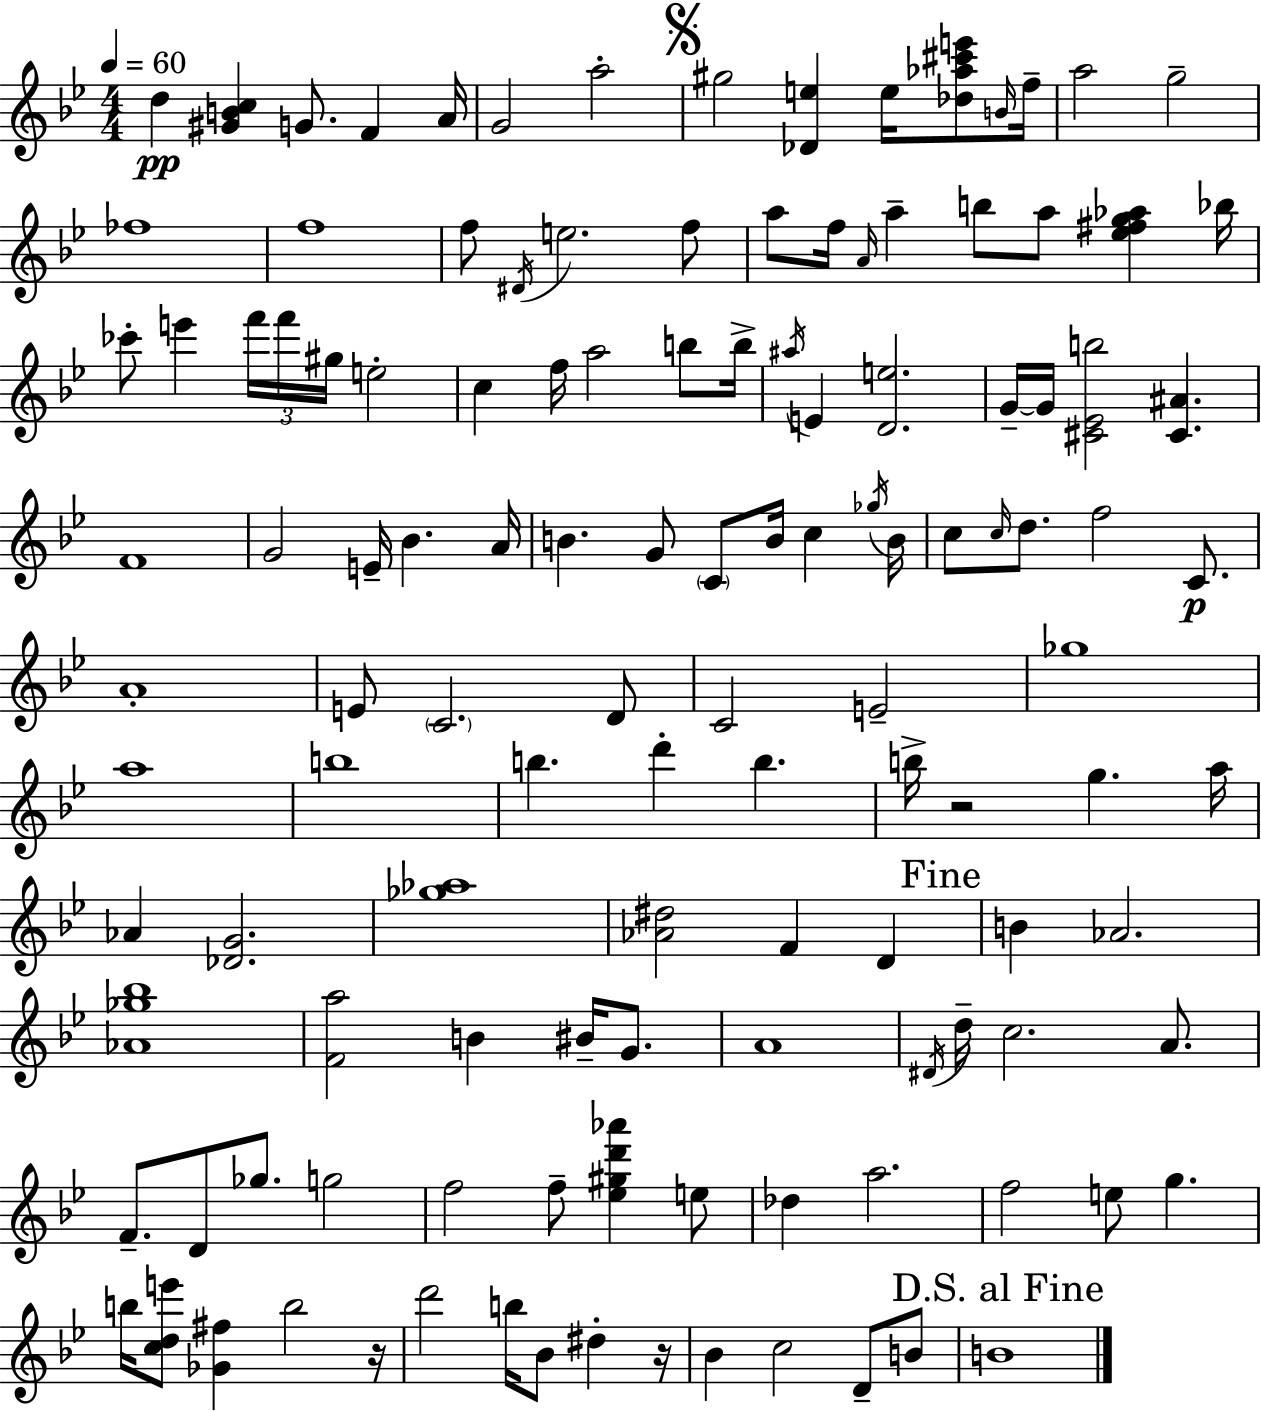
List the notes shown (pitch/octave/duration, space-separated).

D5/q [G#4,B4,C5]/q G4/e. F4/q A4/s G4/h A5/h G#5/h [Db4,E5]/q E5/s [Db5,Ab5,C#6,E6]/e {B4/s} F5/s A5/h G5/h Fb5/w F5/w F5/e {D#4/s} E5/h. F5/e A5/e F5/s {A4/s} A5/q B5/e A5/e [Eb5,F#5,G5,Ab5]/q Bb5/s Cb6/e E6/q 3(F6/s F6/s G#5/s) E5/h C5/q F5/s A5/h B5/e B5/s {A#5/s} E4/q [D4,E5]/h. G4/s G4/s [C#4,Eb4,B5]/h [C#4,A#4]/q. F4/w G4/h E4/s Bb4/q. A4/s B4/q. G4/e C4/e B4/s C5/q {Gb5/s} B4/s C5/e {C5/s} D5/e. F5/h C4/e. A4/w E4/e C4/h. D4/e C4/h E4/h Gb5/w A5/w B5/w B5/q. D6/q B5/q. B5/s R/h G5/q. A5/s Ab4/q [Db4,G4]/h. [Gb5,Ab5]/w [Ab4,D#5]/h F4/q D4/q B4/q Ab4/h. [Ab4,Gb5,Bb5]/w [F4,A5]/h B4/q B#4/s G4/e. A4/w {D#4/s} D5/s C5/h. A4/e. F4/e. D4/e Gb5/e. G5/h F5/h F5/e [Eb5,G#5,D6,Ab6]/q E5/e Db5/q A5/h. F5/h E5/e G5/q. B5/s [C5,D5,E6]/e [Gb4,F#5]/q B5/h R/s D6/h B5/s Bb4/e D#5/q R/s Bb4/q C5/h D4/e B4/e B4/w